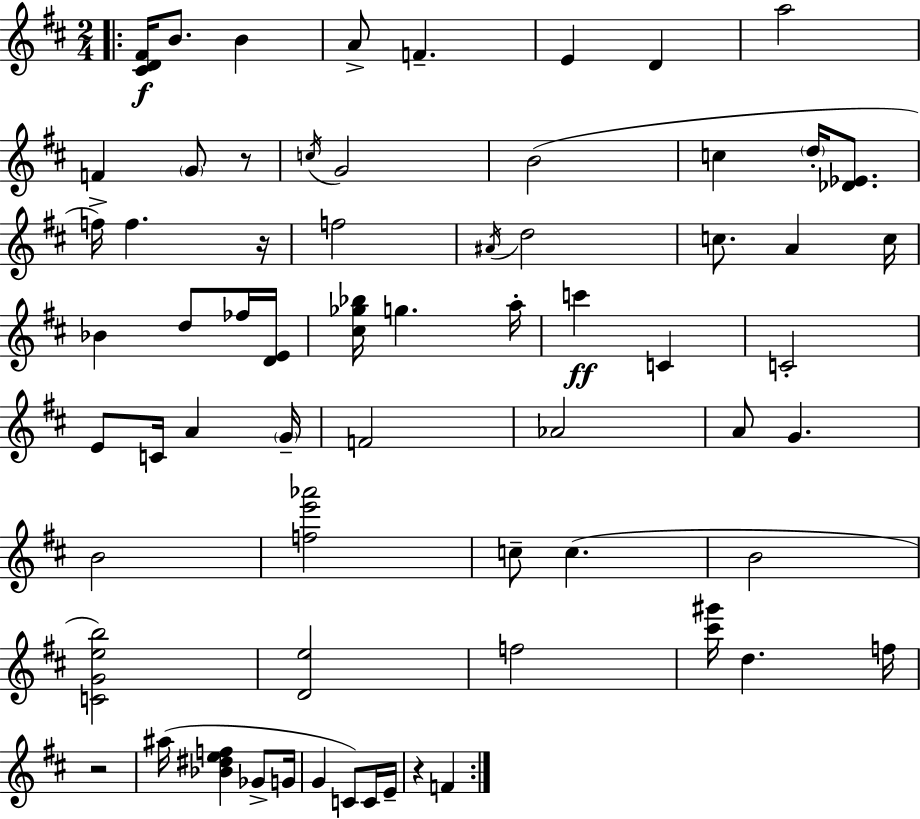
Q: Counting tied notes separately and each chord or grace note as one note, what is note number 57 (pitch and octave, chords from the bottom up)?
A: G4